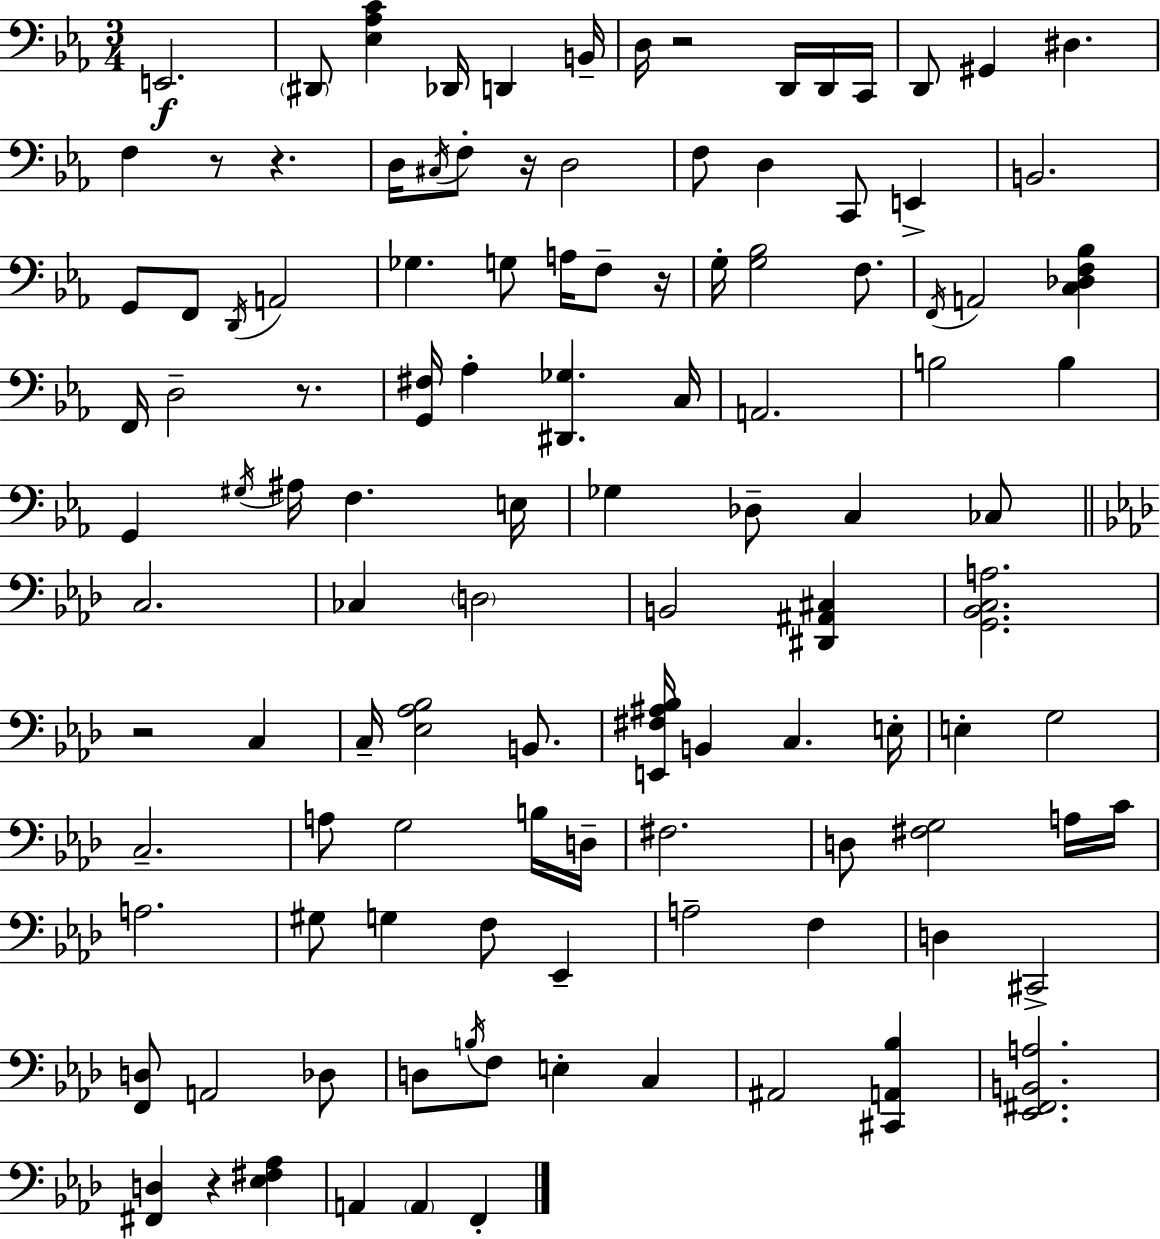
E2/h. D#2/e [Eb3,Ab3,C4]/q Db2/s D2/q B2/s D3/s R/h D2/s D2/s C2/s D2/e G#2/q D#3/q. F3/q R/e R/q. D3/s {C#3/s} F3/e R/s D3/h F3/e D3/q C2/e E2/q B2/h. G2/e F2/e {D2/s} A2/h Gb3/q. G3/e A3/s F3/e R/s G3/s [G3,Bb3]/h F3/e. {F2/s} A2/h [C3,Db3,F3,Bb3]/q F2/s D3/h R/e. [G2,F#3]/s Ab3/q [D#2,Gb3]/q. C3/s A2/h. B3/h B3/q G2/q {G#3/s} A#3/s F3/q. E3/s Gb3/q Db3/e C3/q Cb3/e C3/h. Cb3/q D3/h B2/h [D#2,A#2,C#3]/q [G2,Bb2,C3,A3]/h. R/h C3/q C3/s [Eb3,Ab3,Bb3]/h B2/e. [E2,F#3,A#3,Bb3]/s B2/q C3/q. E3/s E3/q G3/h C3/h. A3/e G3/h B3/s D3/s F#3/h. D3/e [F#3,G3]/h A3/s C4/s A3/h. G#3/e G3/q F3/e Eb2/q A3/h F3/q D3/q C#2/h [F2,D3]/e A2/h Db3/e D3/e {B3/s} F3/e E3/q C3/q A#2/h [C#2,A2,Bb3]/q [Eb2,F#2,B2,A3]/h. [F#2,D3]/q R/q [Eb3,F#3,Ab3]/q A2/q A2/q F2/q